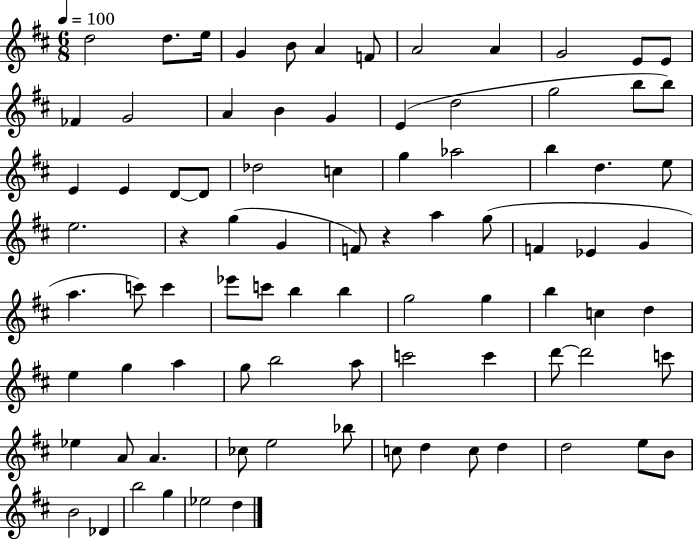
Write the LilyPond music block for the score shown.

{
  \clef treble
  \numericTimeSignature
  \time 6/8
  \key d \major
  \tempo 4 = 100
  d''2 d''8. e''16 | g'4 b'8 a'4 f'8 | a'2 a'4 | g'2 e'8 e'8 | \break fes'4 g'2 | a'4 b'4 g'4 | e'4( d''2 | g''2 b''8 b''8) | \break e'4 e'4 d'8~ d'8 | des''2 c''4 | g''4 aes''2 | b''4 d''4. e''8 | \break e''2. | r4 g''4( g'4 | f'8) r4 a''4 g''8( | f'4 ees'4 g'4 | \break a''4. c'''8) c'''4 | ees'''8 c'''8 b''4 b''4 | g''2 g''4 | b''4 c''4 d''4 | \break e''4 g''4 a''4 | g''8 b''2 a''8 | c'''2 c'''4 | d'''8~ d'''2 c'''8 | \break ees''4 a'8 a'4. | ces''8 e''2 bes''8 | c''8 d''4 c''8 d''4 | d''2 e''8 b'8 | \break b'2 des'4 | b''2 g''4 | ees''2 d''4 | \bar "|."
}